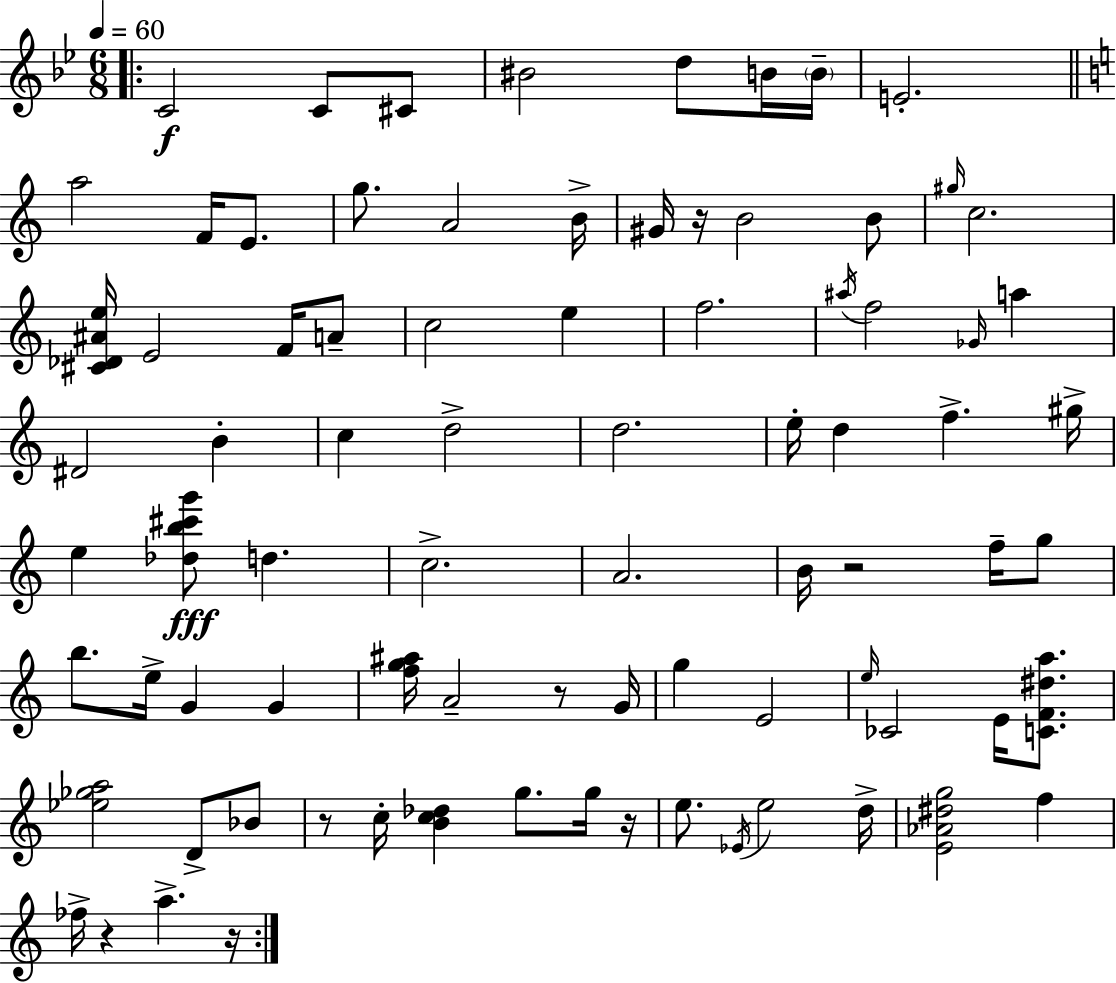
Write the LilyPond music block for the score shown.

{
  \clef treble
  \numericTimeSignature
  \time 6/8
  \key bes \major
  \tempo 4 = 60
  \repeat volta 2 { \bar ".|:" c'2\f c'8 cis'8 | bis'2 d''8 b'16 \parenthesize b'16-- | e'2.-. | \bar "||" \break \key a \minor a''2 f'16 e'8. | g''8. a'2 b'16-> | gis'16 r16 b'2 b'8 | \grace { gis''16 } c''2. | \break <cis' des' ais' e''>16 e'2 f'16 a'8-- | c''2 e''4 | f''2. | \acciaccatura { ais''16 } f''2 \grace { ges'16 } a''4 | \break dis'2 b'4-. | c''4 d''2-> | d''2. | e''16-. d''4 f''4.-> gis''16-> | \break e''4 <des'' b'' cis''' g'''>8\fff d''4. | c''2.-> | a'2. | b'16 r2 f''16-- g''8 | \break b''8. e''16-> g'4 g'4 | <f'' g'' ais''>16 a'2-- r8 g'16 | g''4 e'2 | \grace { e''16 } ces'2 e'16 <c' f' dis'' a''>8. | \break <ees'' ges'' a''>2 d'8-> bes'8 | r8 c''16-. <b' c'' des''>4 g''8. g''16 r16 | e''8. \acciaccatura { ees'16 } e''2 d''16-> | <e' aes' dis'' g''>2 f''4 | \break fes''16-> r4 a''4.-> r16 | }
}